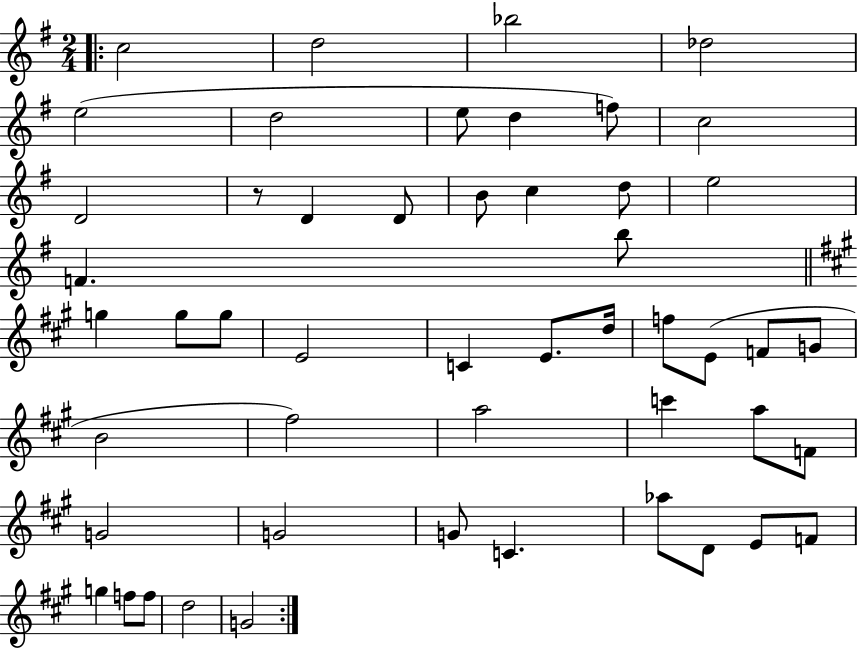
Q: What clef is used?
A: treble